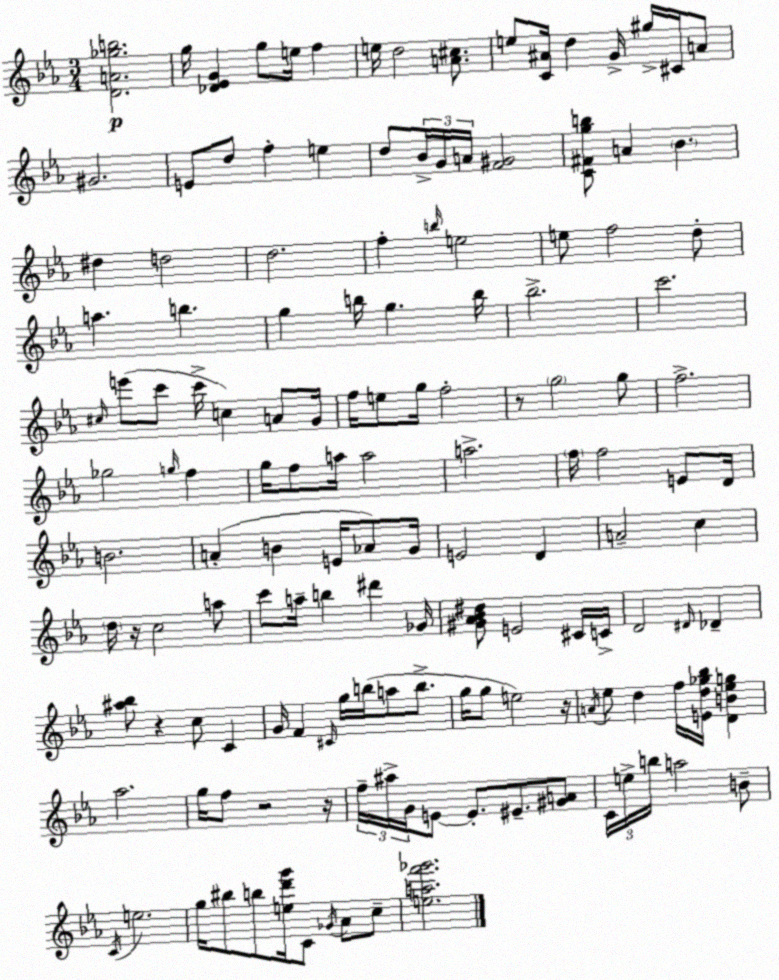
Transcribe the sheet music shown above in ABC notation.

X:1
T:
M:3/4
L:1/8
K:Cm
!p![D=A_g=b]6 | g/2 [_DEG]2 g =e/2 f2 | =e/2 d4 [=A^c]3/2 | =e [C^A]/2 d2 !accent!G/2 !accent!^g/2 ^C/2 =A |
^G6 | =E d .f2 =e2 | d (3!accent!B/2 G/2 =A/2 [F^G]4 | [C^Fg=b] =A2 _B3 |
^d2 =d4 | d6 | .f2 {=b/2} =e4 | =e f4 .d |
=a3 =b3 | g2 =b/2 g3 =b/2 | !accent!b6 | c'6 |
{^c/2} (=e' =c' !accent!=c'/2 =c2) =A G/2 | f/2 =e g/2 .f4 | z g4 g | !accent!f6 |
_g4 {=g/2} f2 | g/2 f =a/2 =a4 | !accent!=a6 | f/2 f4 =E D/2 |
=B6 | (.=A2 =B2 =E/2 _A) G/2 | =E4 D2 | !tenuto!=A4 c2 |
d/2 z/2 c4 =a | c' !tenuto!=a/2 =b2 ^d'2 _G/2 | [^GAB^d] =E4 ^C/2 !accent!=C/2 | D4 {^D/2} !tenuto!_D2 |
[^ab] z2 c C2 | G/2 F2 {^C/2} g/2 (=b/2 =a !accent!=b3/2 | g/2 g =e4) z/2 | {/=A/2} e d2 f/2 [=Ed_gb]/2 [D=B_e=g]2 |
a6 | g/2 f z4 z/2 | (3!tenuto!f/2 !accent!^a/2 G/2 =E- .=E3/2 !tenuto!^E3/2 [^G=A] | (3C/2 !accent!=e/2 =b/2 =a4 !tenuto!=B |
{/C/2} =e6 | g/2 ^b =b [=ed'g']/2 C {/_G/2} A !tenuto!c | [=e=af'_g']6 |]